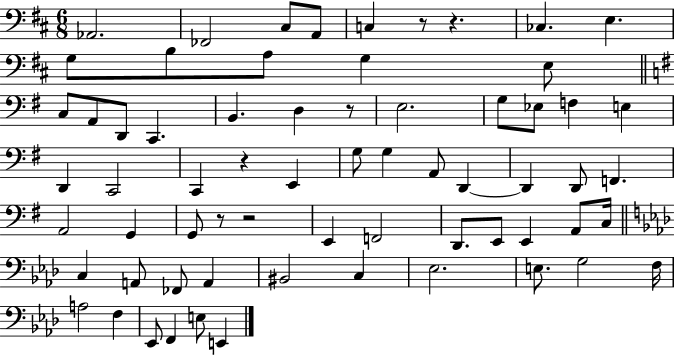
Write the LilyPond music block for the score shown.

{
  \clef bass
  \numericTimeSignature
  \time 6/8
  \key d \major
  aes,2. | fes,2 cis8 a,8 | c4 r8 r4. | ces4. e4. | \break g8 b8 a8 g4 e8 | \bar "||" \break \key e \minor c8 a,8 d,8 c,4. | b,4. d4 r8 | e2. | g8 ees8 f4 e4 | \break d,4 c,2 | c,4 r4 e,4 | g8 g4 a,8 d,4~ | d,4 d,8 f,4. | \break a,2 g,4 | g,8 r8 r2 | e,4 f,2 | d,8. e,8 e,4 a,8 c16 | \break \bar "||" \break \key f \minor c4 a,8 fes,8 a,4 | bis,2 c4 | ees2. | e8. g2 f16 | \break a2 f4 | ees,8 f,4 e8 e,4 | \bar "|."
}